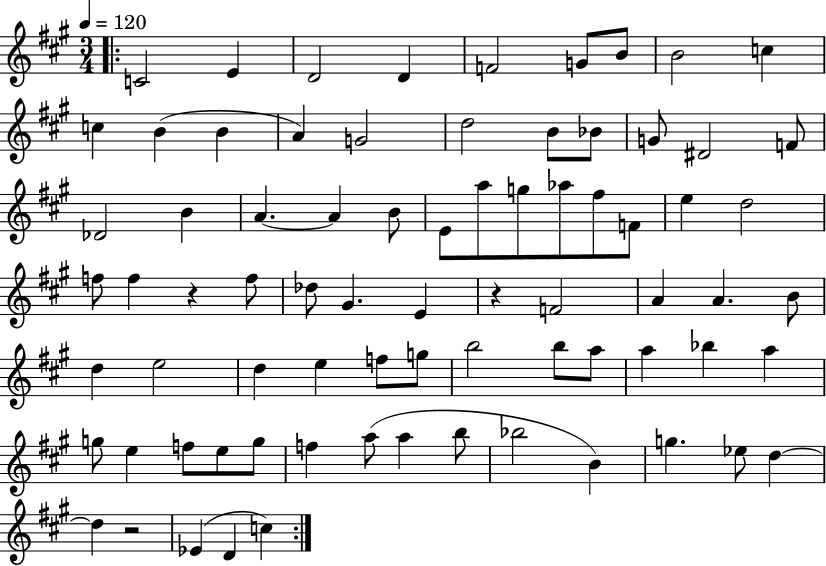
X:1
T:
M:3/4
L:1/8
Q:1/4=120
K:A
|: =C4 E2 | D4 D2 | =F4 =G B | B4 =c2 |
=c2 (B2 B2 | A2) =G4 | d4 B _B | =G ^D4 =F |
_D4 B2 | A3- A2 B | E a =g _a f =F | e2 d4 |
=f =f2 z2 =f | _d G3 E2 | z2 =F4 | A2 A3 B |
d2 e4 | d2 e2 =f =g | b4 b a | a2 _b2 a2 |
=g e2 =f e =g | =f2 (a a2 b | _b4 =B2) | =g3 _e d2- |
d2 z4 | (_E2 D2 =c2) :|